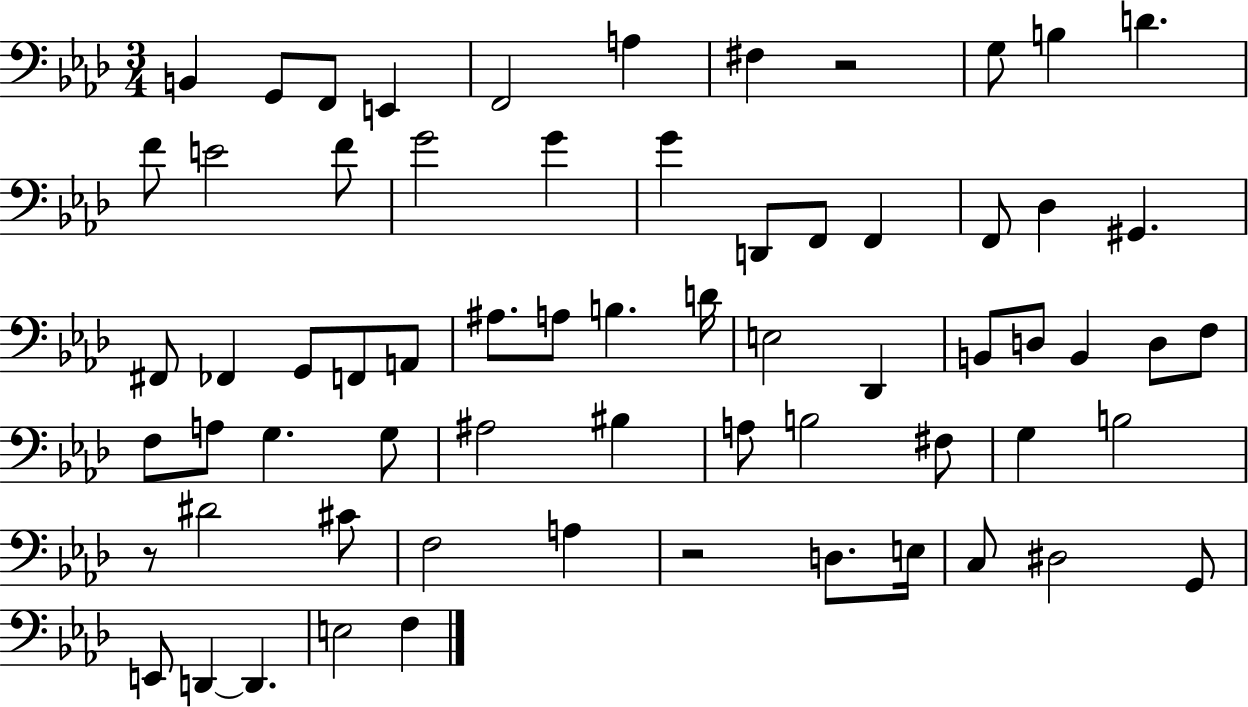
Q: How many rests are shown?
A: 3